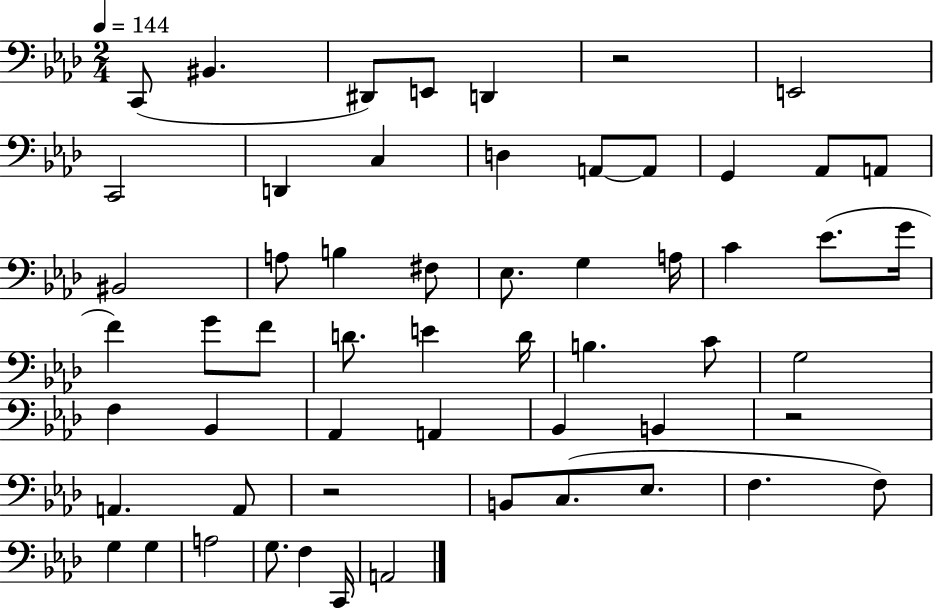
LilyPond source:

{
  \clef bass
  \numericTimeSignature
  \time 2/4
  \key aes \major
  \tempo 4 = 144
  c,8( bis,4. | dis,8) e,8 d,4 | r2 | e,2 | \break c,2 | d,4 c4 | d4 a,8~ a,8 | g,4 aes,8 a,8 | \break bis,2 | a8 b4 fis8 | ees8. g4 a16 | c'4 ees'8.( g'16 | \break f'4) g'8 f'8 | d'8. e'4 d'16 | b4. c'8 | g2 | \break f4 bes,4 | aes,4 a,4 | bes,4 b,4 | r2 | \break a,4. a,8 | r2 | b,8 c8.( ees8. | f4. f8) | \break g4 g4 | a2 | g8. f4 c,16 | a,2 | \break \bar "|."
}